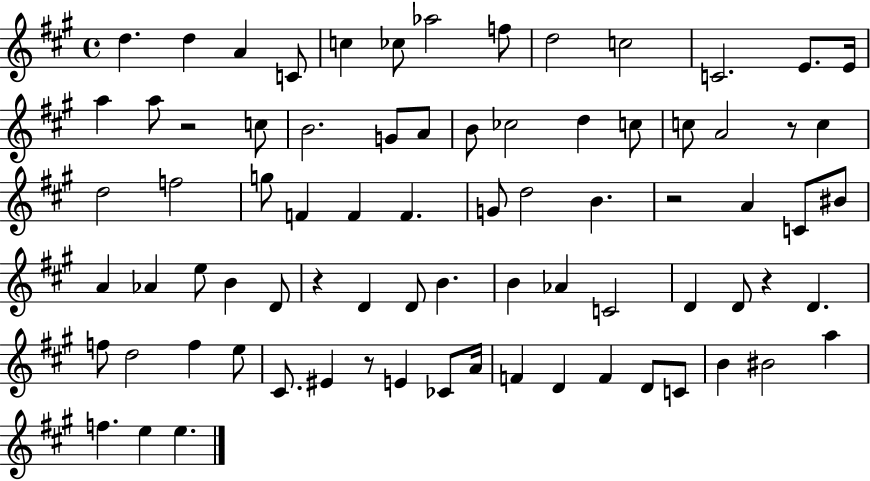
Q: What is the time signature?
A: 4/4